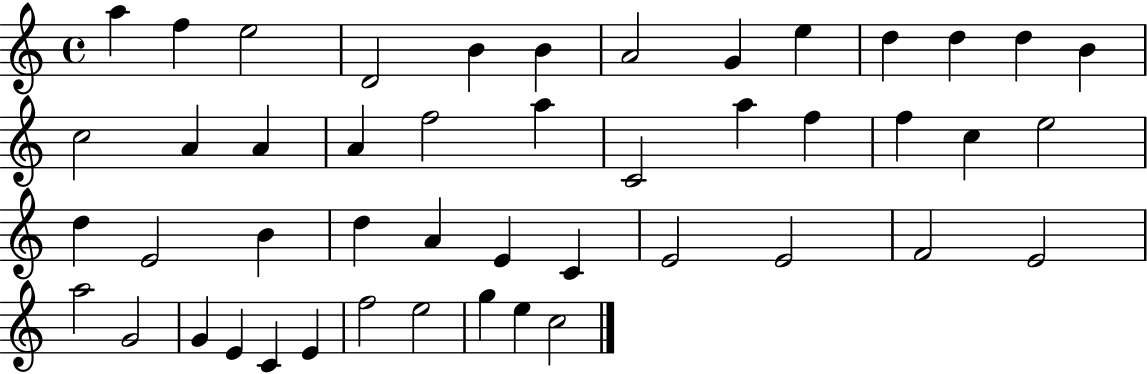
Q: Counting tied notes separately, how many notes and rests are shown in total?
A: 47